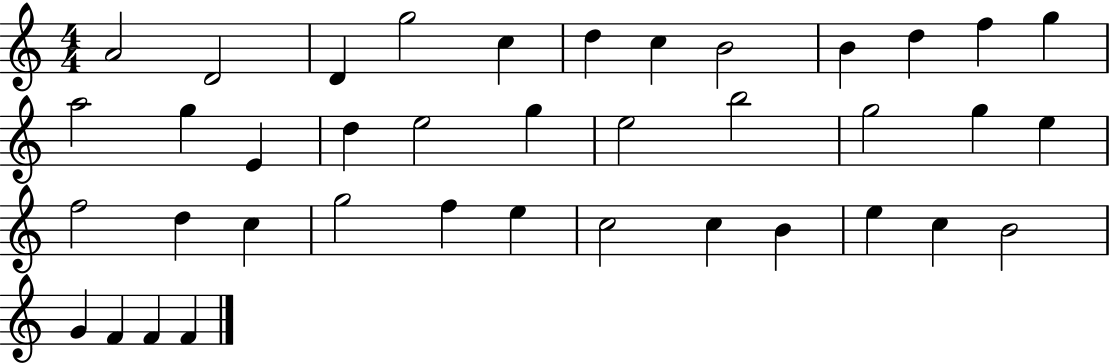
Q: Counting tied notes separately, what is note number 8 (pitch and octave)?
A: B4